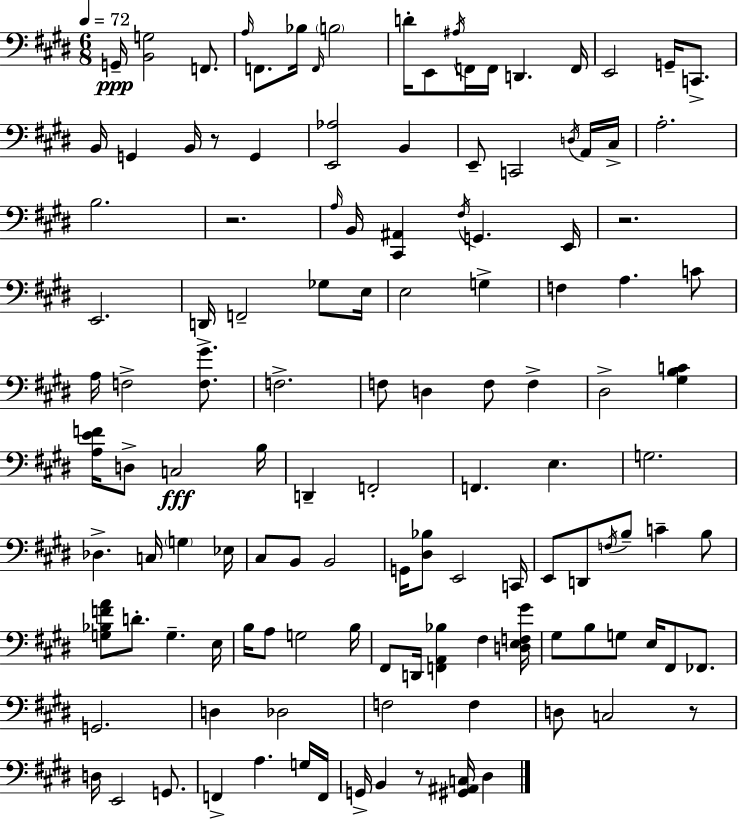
X:1
T:
M:6/8
L:1/8
Q:1/4=72
K:E clef=bass
!ppp!!tenuto!=G,,/2 [B,,=G,]4 =F,,3/2 | {A,/2} =F,,3/2 _B,/2 {=F,,/2} =B,4 | .=D/2 E,, {/^A,/2} =F,,/2 =F,,/2 =D,,3 =F,,/2 | E,,4 !tenuto!=G,,/2 !accent!=C,,3/2 |
B,,/2 =G,,2 B,,/2 z =G,,2 | [E,,_A,]4 B,,2 | !tenuto!E,, =C,,4 {/=D,/2} A,,/2 !accent!^C,/2 | .A,6 |
B,6 | z6 | {A,/2} B,,/2 [C,,^A,,]2 {/F,/2} =G,,3 E,,/2 | z6 |
E,,6 | !accent!=D,,/2 !tenuto!=F,,4 _G, E,/2 | E,4 !accent!=G,2 | =F,2 A,3 =C |
A,/2 !accent!=F,4 [=F,G]3/2 | !accent!=F,6 | =F, =D,2 =F, !accent!=F,2 | !accent!D,4 [G,B,=C]2 |
[A,E=F]/2 !accent!=D, !fff!=C,4 B,/2 | !tenuto!=D,,2 .=F,,4 | =F,,3 E,3 | =G,6 |
!accent!_D,3 =C,/2 =G,2 _E,/2 | C, B,, B,,4 | =G,,/2 [D,_B,] E,,4 =C,,/2 | E,, =D,, {/=F,/2} !tenuto!B, !tenuto!=C2 B, |
[=G,_B,=FA] .=D3/2 !tenuto!=G,3 E,/2 | B,/2 A, =G,4 B,/2 | F,, =D,,/2 [=F,,A,,_B,]2 ^F,2 [=D,E,=F,G]/2 | G, B, =G, E,/2 F,, _F,,3/2 |
=G,,6 | =D,2 _D,4 | =F,4 =F,2 | =D, =C,4 z |
=D,/2 E,,4 =G,,3/2 | !accent!=F,,2 A,3 =G,/2 =F,,/2 | !accent!=G,,/2 B,,2 z [^G,,^A,,=C,]/2 D,2 |]